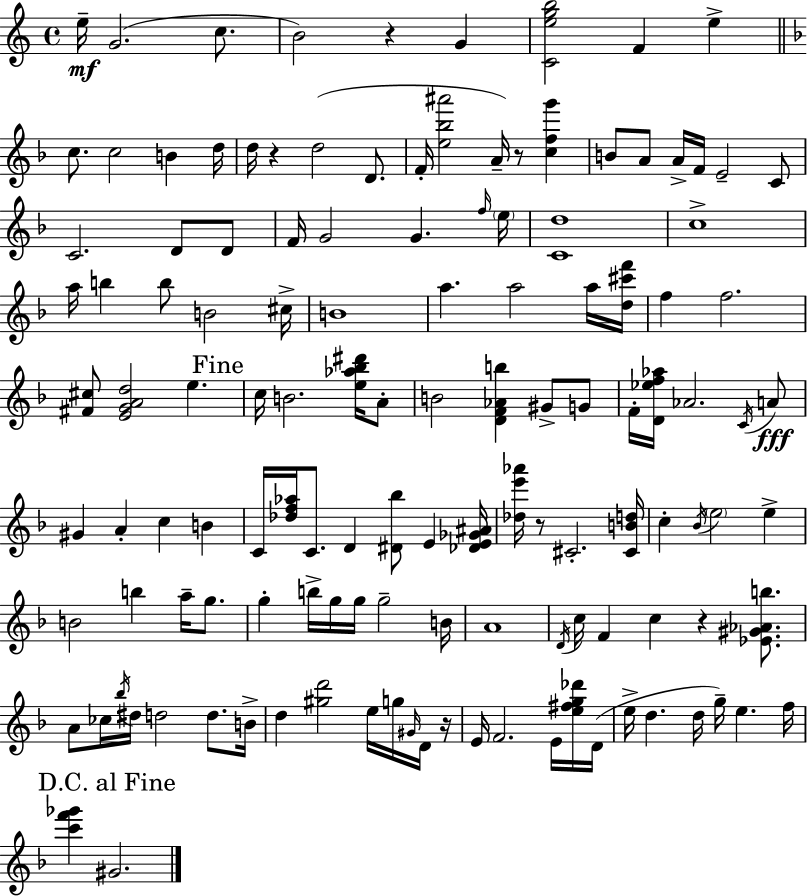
E5/s G4/h. C5/e. B4/h R/q G4/q [C4,E5,G5,B5]/h F4/q E5/q C5/e. C5/h B4/q D5/s D5/s R/q D5/h D4/e. F4/s [E5,Bb5,A#6]/h A4/s R/e [C5,F5,G6]/q B4/e A4/e A4/s F4/s E4/h C4/e C4/h. D4/e D4/e F4/s G4/h G4/q. {F5/s} E5/s [C4,D5]/w C5/w A5/s B5/q B5/e B4/h C#5/s B4/w A5/q. A5/h A5/s [D5,C#6,F6]/s F5/q F5/h. [F#4,C#5]/e [E4,G4,A4,D5]/h E5/q. C5/s B4/h. [E5,Ab5,Bb5,D#6]/s A4/e B4/h [D4,F4,Ab4,B5]/q G#4/e G4/e F4/s [D4,Eb5,F5,Ab5]/s Ab4/h. {C4/s} A4/e G#4/q A4/q C5/q B4/q C4/s [Db5,F5,Ab5]/s C4/e. D4/q [D#4,Bb5]/e E4/q [Db4,E4,Gb4,A#4]/s [Db5,E6,Ab6]/s R/e C#4/h. [C#4,B4,D5]/s C5/q {Bb4/s} E5/h E5/q B4/h B5/q A5/s G5/e. G5/q B5/s G5/s G5/s G5/h B4/s A4/w {D4/s} C5/s F4/q C5/q R/q [Eb4,G#4,Ab4,B5]/e. A4/e Cb5/s {Bb5/s} D#5/s D5/h D5/e. B4/s D5/q [G#5,D6]/h E5/s G5/s {G#4/s} D4/s R/s E4/s F4/h. E4/s [E5,F#5,G5,Db6]/s D4/s E5/s D5/q. D5/s G5/s E5/q. F5/s [C6,F6,Gb6]/q G#4/h.